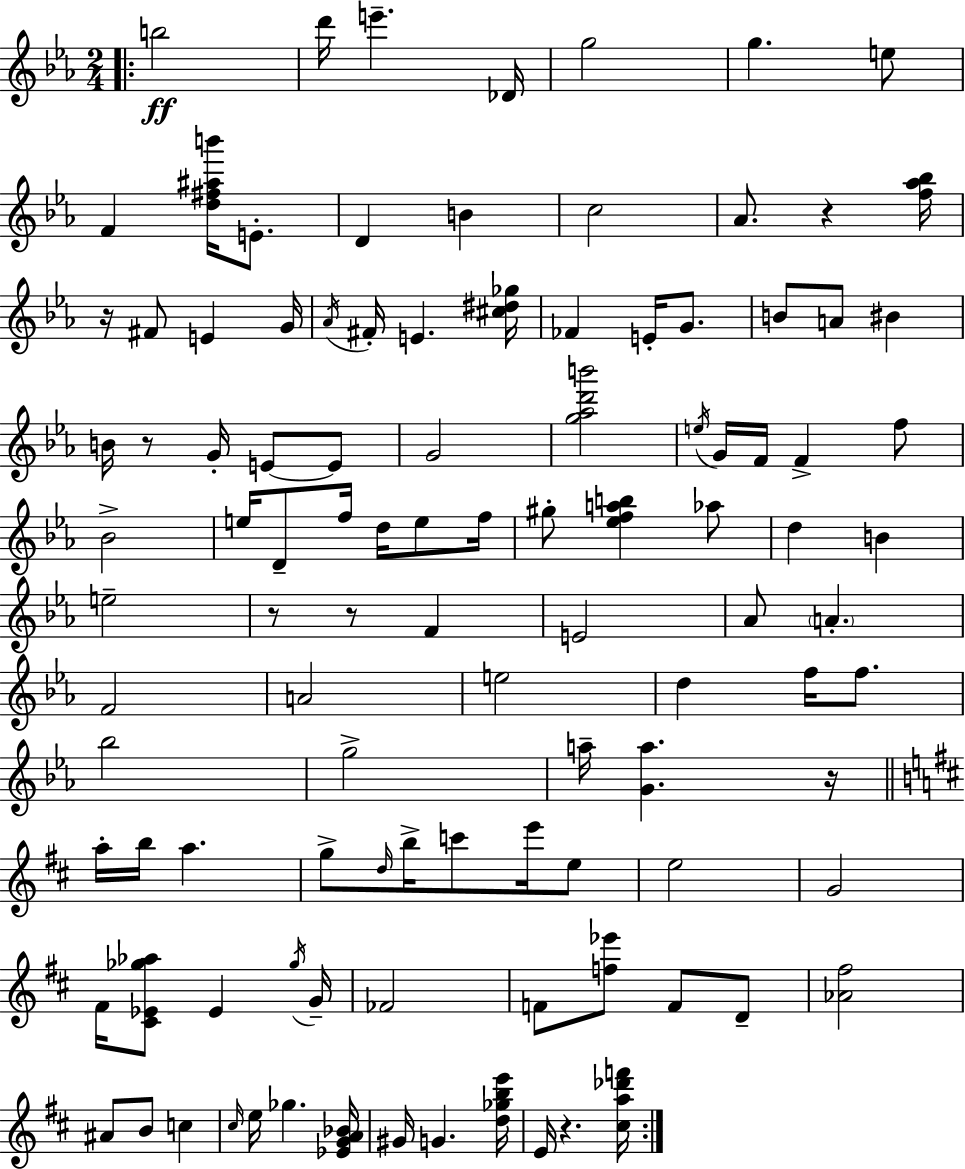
B5/h D6/s E6/q. Db4/s G5/h G5/q. E5/e F4/q [D5,F#5,A#5,B6]/s E4/e. D4/q B4/q C5/h Ab4/e. R/q [F5,Ab5,Bb5]/s R/s F#4/e E4/q G4/s {Ab4/s} F#4/s E4/q. [C#5,D#5,Gb5]/s Fb4/q E4/s G4/e. B4/e A4/e B#4/q B4/s R/e G4/s E4/e E4/e G4/h [G5,Ab5,D6,B6]/h {E5/s} G4/s F4/s F4/q F5/e Bb4/h E5/s D4/e F5/s D5/s E5/e F5/s G#5/e [Eb5,F5,A5,B5]/q Ab5/e D5/q B4/q E5/h R/e R/e F4/q E4/h Ab4/e A4/q. F4/h A4/h E5/h D5/q F5/s F5/e. Bb5/h G5/h A5/s [G4,A5]/q. R/s A5/s B5/s A5/q. G5/e {D5/s} B5/s C6/e E6/s E5/e E5/h G4/h F#4/s [C#4,Eb4,Gb5,Ab5]/e Eb4/q {Gb5/s} G4/s Fb4/h F4/e [F5,Eb6]/e F4/e D4/e [Ab4,F#5]/h A#4/e B4/e C5/q {C#5/s} E5/s Gb5/q. [Eb4,G4,A4,Bb4]/s G#4/s G4/q. [D5,Gb5,B5,E6]/s E4/s R/q. [C#5,A5,Db6,F6]/s